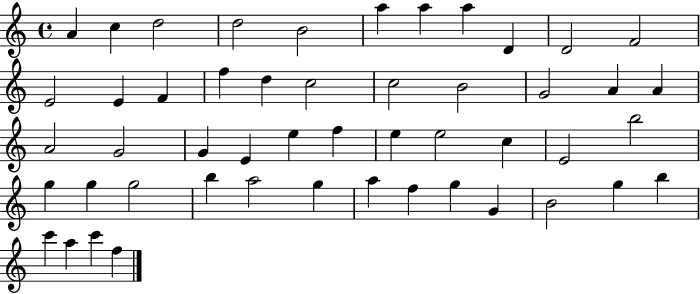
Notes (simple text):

A4/q C5/q D5/h D5/h B4/h A5/q A5/q A5/q D4/q D4/h F4/h E4/h E4/q F4/q F5/q D5/q C5/h C5/h B4/h G4/h A4/q A4/q A4/h G4/h G4/q E4/q E5/q F5/q E5/q E5/h C5/q E4/h B5/h G5/q G5/q G5/h B5/q A5/h G5/q A5/q F5/q G5/q G4/q B4/h G5/q B5/q C6/q A5/q C6/q F5/q